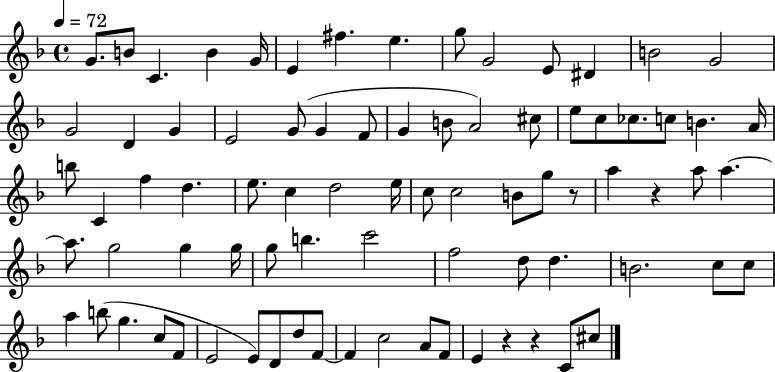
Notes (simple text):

G4/e. B4/e C4/q. B4/q G4/s E4/q F#5/q. E5/q. G5/e G4/h E4/e D#4/q B4/h G4/h G4/h D4/q G4/q E4/h G4/e G4/q F4/e G4/q B4/e A4/h C#5/e E5/e C5/e Cb5/e. C5/e B4/q. A4/s B5/e C4/q F5/q D5/q. E5/e. C5/q D5/h E5/s C5/e C5/h B4/e G5/e R/e A5/q R/q A5/e A5/q. A5/e. G5/h G5/q G5/s G5/e B5/q. C6/h F5/h D5/e D5/q. B4/h. C5/e C5/e A5/q B5/e G5/q. C5/e F4/e E4/h E4/e D4/e D5/e F4/e F4/q C5/h A4/e F4/e E4/q R/q R/q C4/e C#5/e